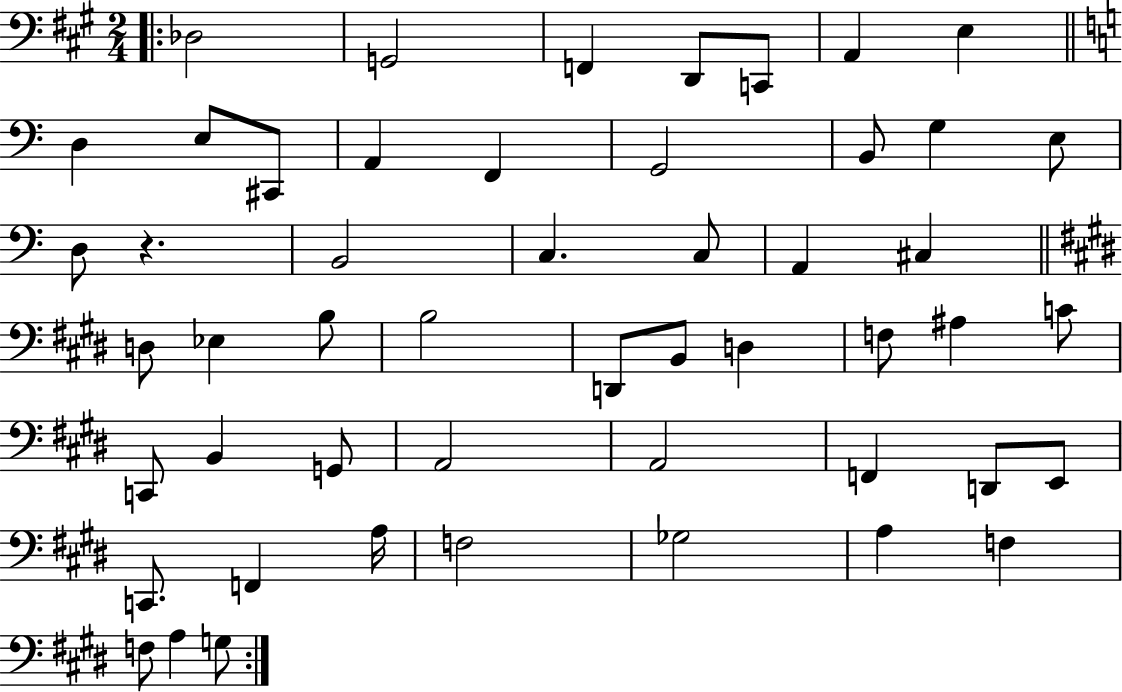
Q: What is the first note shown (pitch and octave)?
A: Db3